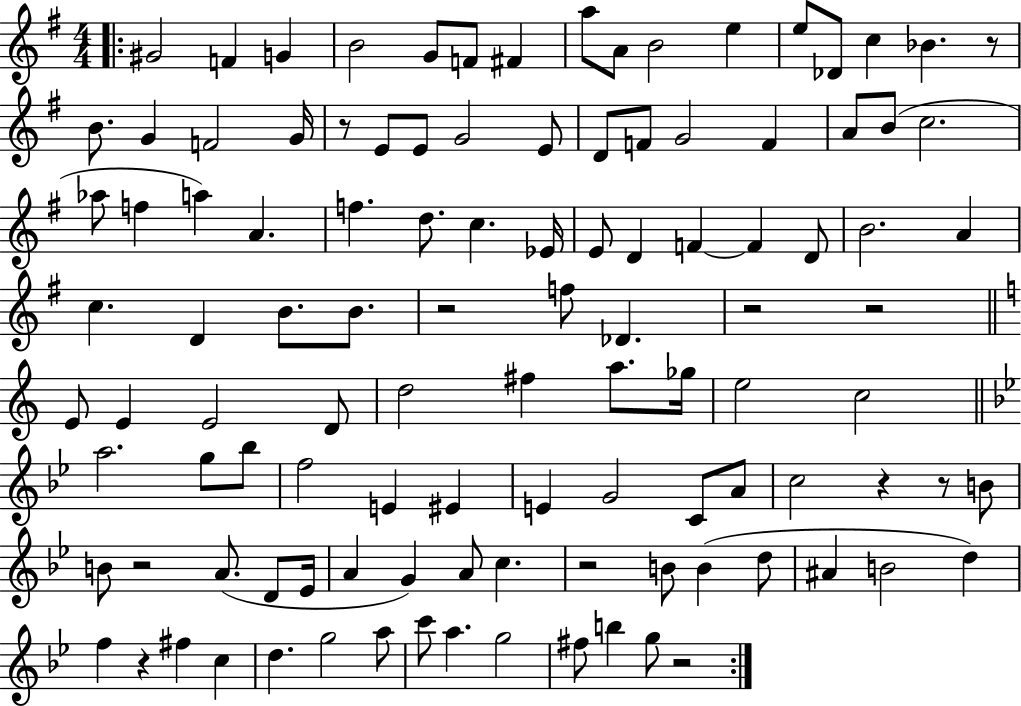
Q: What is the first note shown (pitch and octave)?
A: G#4